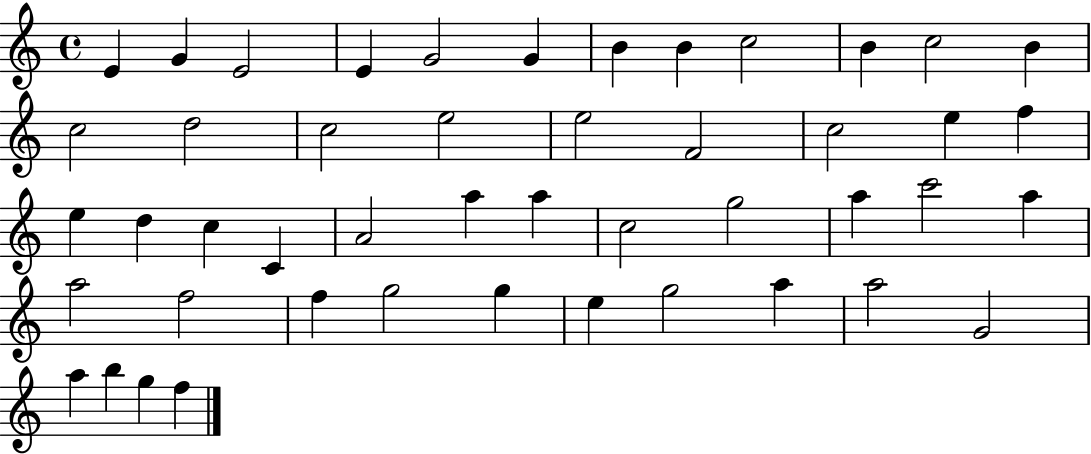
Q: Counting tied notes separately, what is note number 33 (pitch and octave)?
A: A5